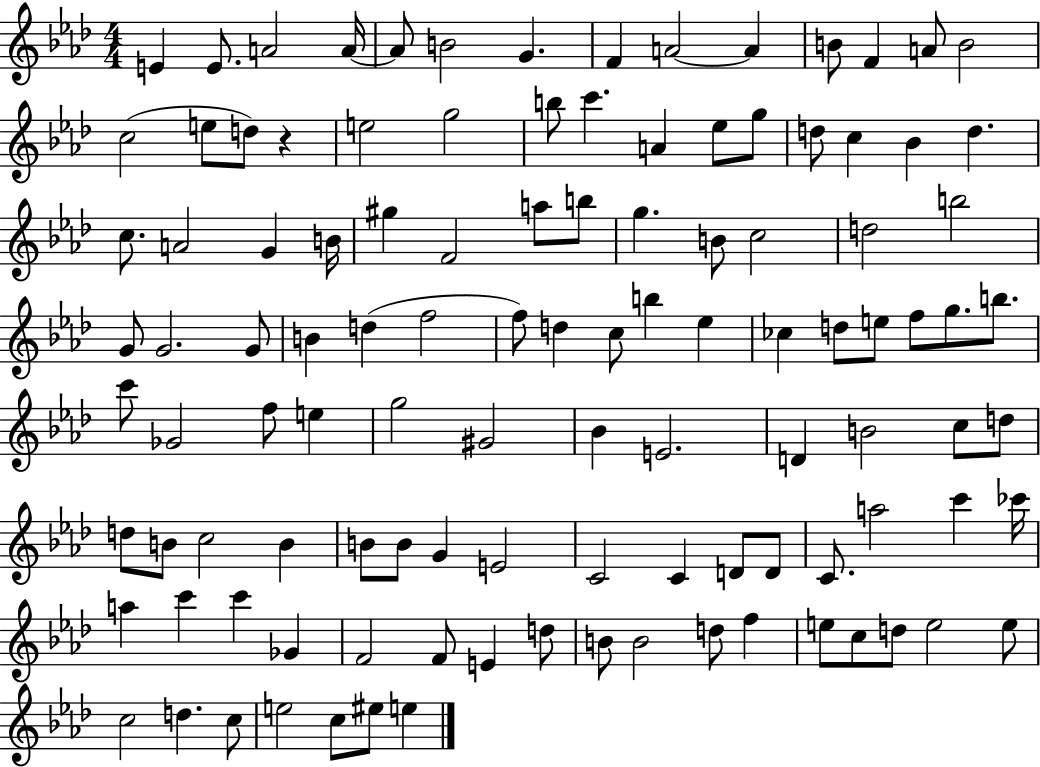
X:1
T:
M:4/4
L:1/8
K:Ab
=E2 =E3/2 =A4 =A/2- | =A =B4 G3 | F2 =A4- =A2 | =B F2 =A =B4 |
(c4 =e =d) z2 | =e4 g4 | =b c'3 =A2 e g | =d c2 B2 =d3 |
c3/2 =A4 G2 =B/2 | ^g2 F4 =a =b | g3 =B c4 | =d4 =b4 |
G G6 G | =B2 (=d2 f4 | f) =d2 c =b2 e2 | _c2 =d =e f g3/2 =b3/2 |
c' _G4 f =e2 | g4 ^G4 | B2 =E6 | =D2 =B4 c =d |
=d =B c4 =B2 | =B =B G2 =E4 | C4 C2 =D =D | C3/2 =a4 c'2 _c'/2 |
=a2 c'2 c'2 _G2 | F4 F =E2 =d | =B =B4 =d f2 | =e c =d =e4 =e |
c4 =d3 c | =e4 c ^e =e2 |]